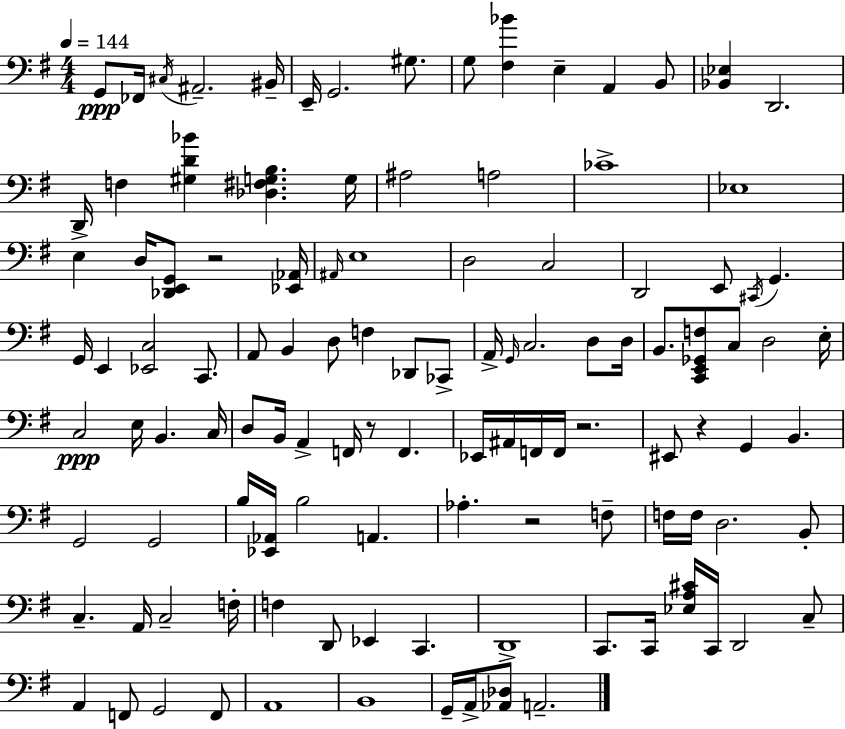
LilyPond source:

{
  \clef bass
  \numericTimeSignature
  \time 4/4
  \key g \major
  \tempo 4 = 144
  g,8\ppp fes,16 \acciaccatura { cis16 } ais,2.-- bis,16-- | e,16-- g,2. gis8. | g8 <fis bes'>4 e4-- a,4 b,8 | <bes, ees>4 d,2. | \break d,16 f4 <gis d' bes'>4 <des fis g b>4. g16 | ais2 a2 | ces'1-> | ees1 | \break e4-> d16 <des, e, g,>8 r2 <ees, aes,>16 | \grace { ais,16 } e1 | d2 c2 | d,2 e,8 \acciaccatura { cis,16 } g,4. | \break g,16 e,4 <ees, c>2 c,8. | a,8 b,4 d8 f4 des,8 ces,8-> | a,16-> \grace { g,16 } c2. d8 d16 | b,8. <c, e, ges, f>8 c8 d2 e16-. | \break c2\ppp e16 b,4. c16 | d8 b,16 a,4-> f,16 r8 f,4. | ees,16 ais,16 f,16 f,16 r2. | eis,8 r4 g,4 b,4. | \break g,2 g,2 | b16 <ees, aes,>16 b2 a,4. | aes4.-. r2 f8-- | f16 f16 d2. b,8-. | \break c4.-- a,16 c2-- f16-. | f4 d,8 ees,4 c,4. | d,1-> | c,8. c,16 <ees a cis'>16 c,16 d,2 c8-- | \break a,4 f,8 g,2 f,8 | a,1 | b,1 | g,16-- a,16-> <aes, des>8 a,2.-- | \break \bar "|."
}